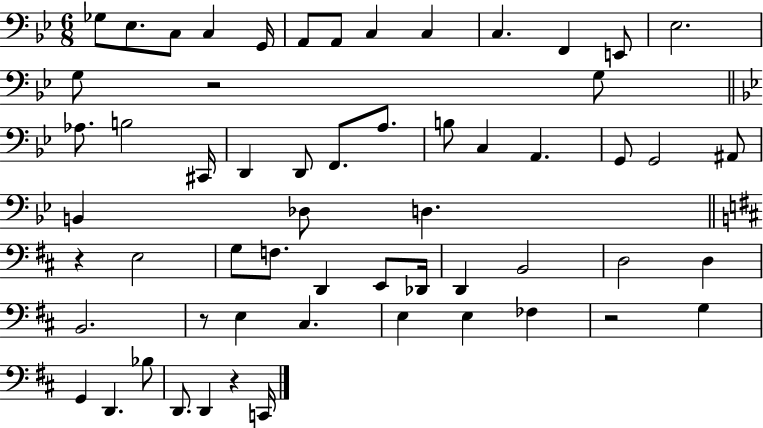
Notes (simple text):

Gb3/e Eb3/e. C3/e C3/q G2/s A2/e A2/e C3/q C3/q C3/q. F2/q E2/e Eb3/h. G3/e R/h G3/e Ab3/e. B3/h C#2/s D2/q D2/e F2/e. A3/e. B3/e C3/q A2/q. G2/e G2/h A#2/e B2/q Db3/e D3/q. R/q E3/h G3/e F3/e. D2/q E2/e Db2/s D2/q B2/h D3/h D3/q B2/h. R/e E3/q C#3/q. E3/q E3/q Fb3/q R/h G3/q G2/q D2/q. Bb3/e D2/e. D2/q R/q C2/s